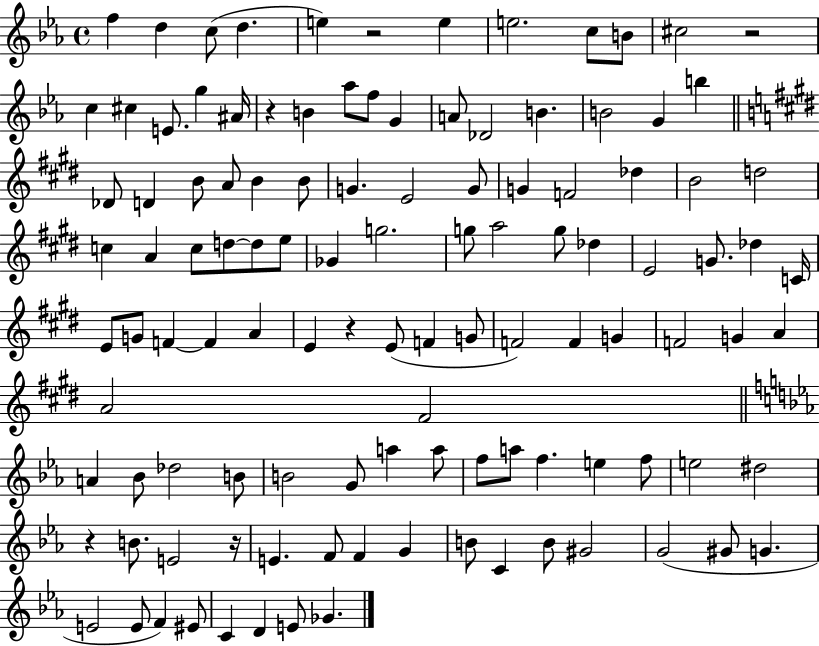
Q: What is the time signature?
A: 4/4